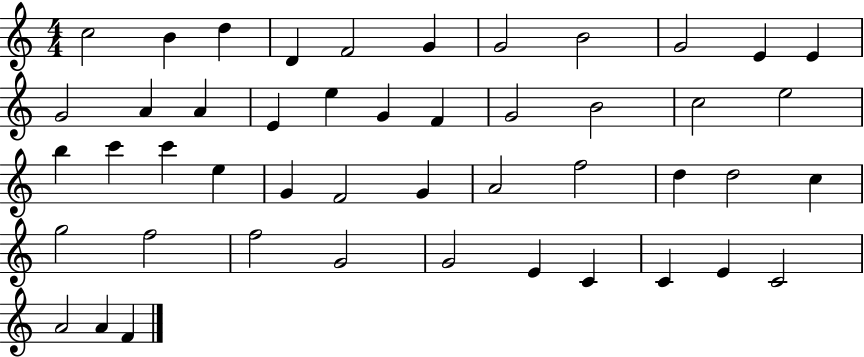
{
  \clef treble
  \numericTimeSignature
  \time 4/4
  \key c \major
  c''2 b'4 d''4 | d'4 f'2 g'4 | g'2 b'2 | g'2 e'4 e'4 | \break g'2 a'4 a'4 | e'4 e''4 g'4 f'4 | g'2 b'2 | c''2 e''2 | \break b''4 c'''4 c'''4 e''4 | g'4 f'2 g'4 | a'2 f''2 | d''4 d''2 c''4 | \break g''2 f''2 | f''2 g'2 | g'2 e'4 c'4 | c'4 e'4 c'2 | \break a'2 a'4 f'4 | \bar "|."
}